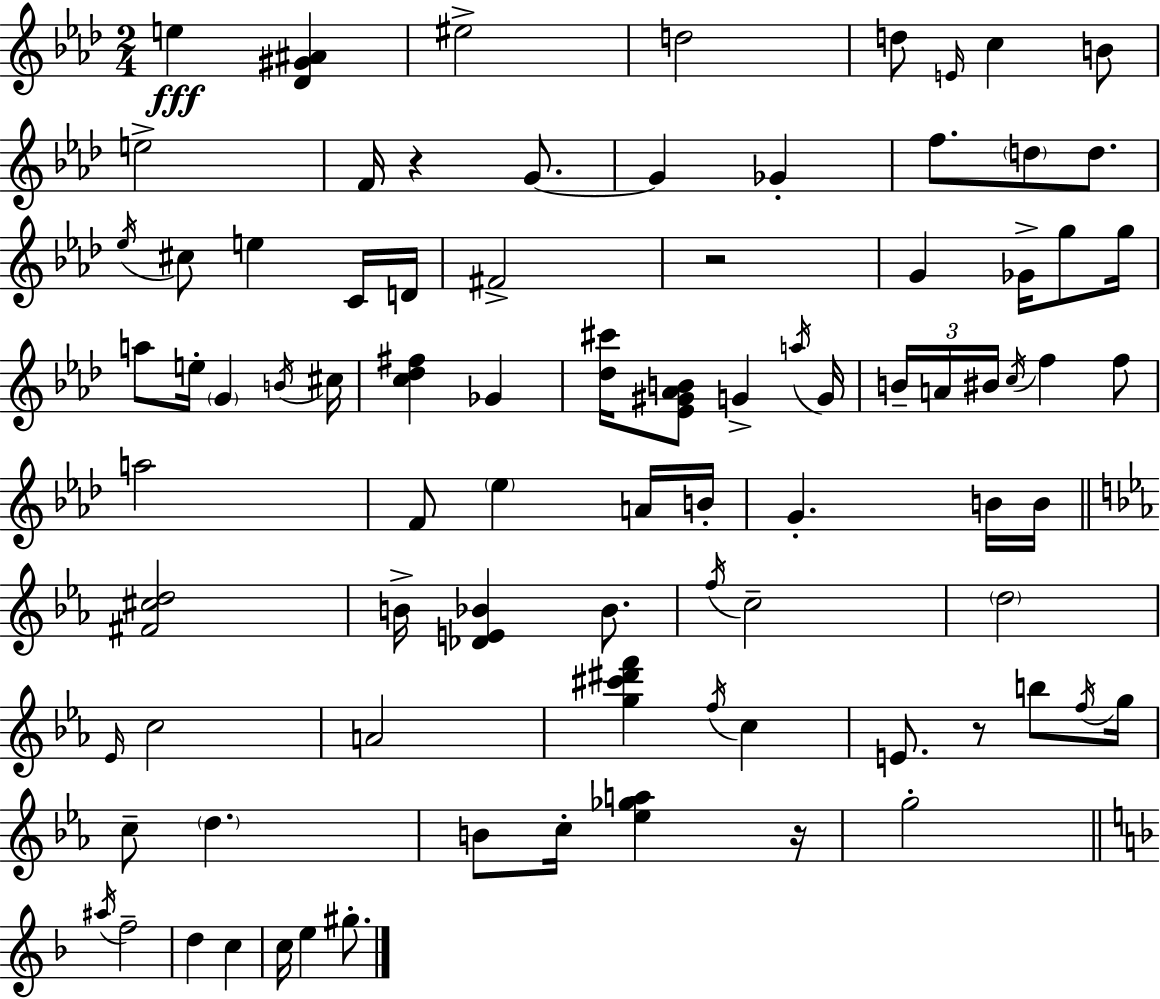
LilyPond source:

{
  \clef treble
  \numericTimeSignature
  \time 2/4
  \key f \minor
  e''4\fff <des' gis' ais'>4 | eis''2-> | d''2 | d''8 \grace { e'16 } c''4 b'8 | \break e''2-> | f'16 r4 g'8.~ | g'4 ges'4-. | f''8. \parenthesize d''8 d''8. | \break \acciaccatura { ees''16 } cis''8 e''4 c'16 d'16 | fis'2-> | r2 | g'4 ges'16-> g''8 g''16 | \break a''8 e''16-. \parenthesize g'4 \acciaccatura { b'16 } cis''16 | <c'' des'' fis''>4 ges'4 | <des'' cis'''>16 <ees' gis' aes' b'>8 g'4-> \acciaccatura { a''16 } g'16 | \tuplet 3/2 { b'16-- a'16 bis'16 } \acciaccatura { c''16 } f''4 f''8 | \break a''2 | f'8 \parenthesize ees''4 a'16 b'16-. | g'4.-. b'16 b'16 | \bar "||" \break \key ees \major <fis' cis'' d''>2 | b'16-> <des' e' bes'>4 bes'8. | \acciaccatura { f''16 } c''2-- | \parenthesize d''2 | \break \grace { ees'16 } c''2 | a'2 | <g'' cis''' dis''' f'''>4 \acciaccatura { f''16 } c''4 | e'8. r8 b''8 \acciaccatura { f''16 } g''16 | \break c''8-- \parenthesize d''4. | b'8 c''16-. <ees'' ges'' a''>4 r16 | g''2-. | \bar "||" \break \key d \minor \acciaccatura { ais''16 } f''2-- | d''4 c''4 | c''16 e''4 gis''8.-. | \bar "|."
}